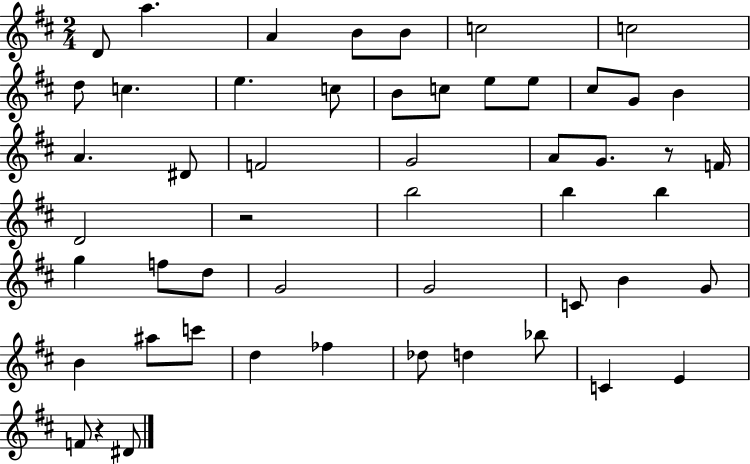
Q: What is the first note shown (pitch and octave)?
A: D4